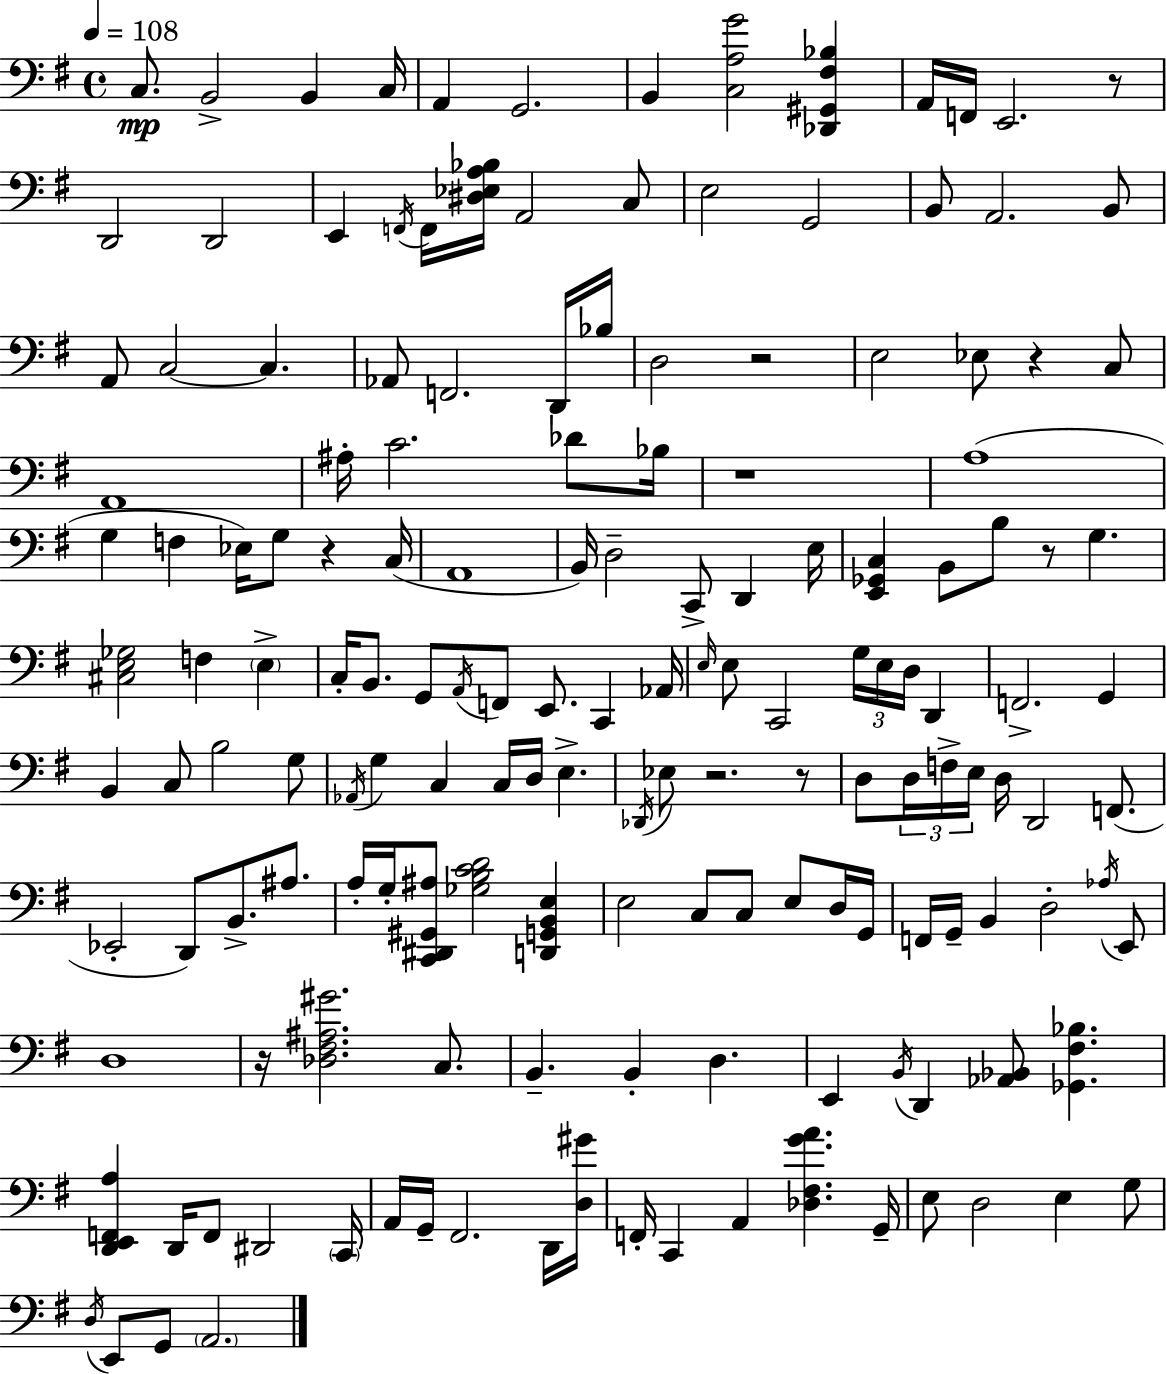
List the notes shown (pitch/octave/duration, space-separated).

C3/e. B2/h B2/q C3/s A2/q G2/h. B2/q [C3,A3,G4]/h [Db2,G#2,F#3,Bb3]/q A2/s F2/s E2/h. R/e D2/h D2/h E2/q {F2/s} F2/s [D#3,Eb3,A3,Bb3]/s A2/h C3/e E3/h G2/h B2/e A2/h. B2/e A2/e C3/h C3/q. Ab2/e F2/h. D2/s Bb3/s D3/h R/h E3/h Eb3/e R/q C3/e A2/w A#3/s C4/h. Db4/e Bb3/s R/w A3/w G3/q F3/q Eb3/s G3/e R/q C3/s A2/w B2/s D3/h C2/e D2/q E3/s [E2,Gb2,C3]/q B2/e B3/e R/e G3/q. [C#3,E3,Gb3]/h F3/q E3/q C3/s B2/e. G2/e {A2/s} F2/e E2/e. C2/q Ab2/s {E3/s} E3/e C2/h 3(G3/s E3/s D3/s) D2/q F2/h. G2/q B2/q C3/e B3/h G3/e {Ab2/s} G3/q C3/q C3/s D3/s E3/q. {Db2/s} Eb3/e R/h. R/e D3/e 3(D3/s F3/s E3/s) D3/s D2/h F2/e. Eb2/h D2/e B2/e. A#3/e. A3/s G3/s [C2,D#2,G#2,A#3]/e [Gb3,B3,C4,D4]/h [D2,G2,B2,E3]/q E3/h C3/e C3/e E3/e D3/s G2/s F2/s G2/s B2/q D3/h {Ab3/s} E2/e D3/w R/s [Db3,F#3,A#3,G#4]/h. C3/e. B2/q. B2/q D3/q. E2/q {B2/s} D2/q [Ab2,Bb2]/e [Gb2,F#3,Bb3]/q. [D2,E2,F2,A3]/q D2/s F2/e D#2/h C2/s A2/s G2/s F#2/h. D2/s [D3,G#4]/s F2/s C2/q A2/q [Db3,F#3,G4,A4]/q. G2/s E3/e D3/h E3/q G3/e {D3/s} E2/e G2/e A2/h.